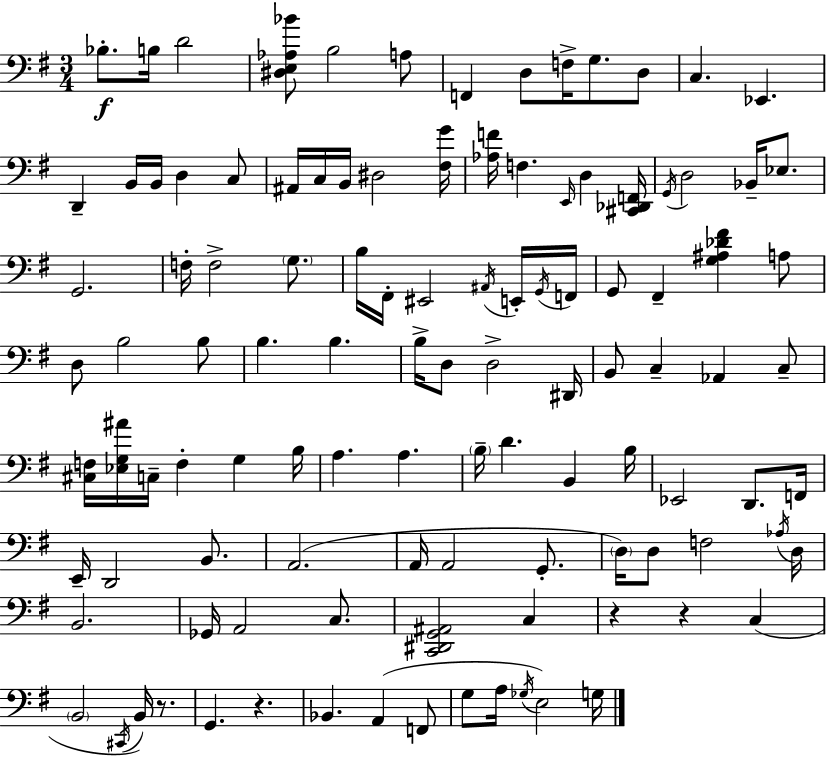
X:1
T:
M:3/4
L:1/8
K:G clef=bass
!f!._B,3/2 =B,/2 D4 | [^D,E,_A,_B] =B,4 =A, | =F,,2 D, !accent!=F,/2 G,3/2 D, | C,3 _E,,3 |
!tenuto!D,,2 B,,/2 B,,/2 D,2 C, | ^A,,/2 C,/2 B,,/2 ^D,4 [F,G]/2 | [_A,=F]/2 =F,3 {E,,/2} D,2 [^C,,_D,,=F,,]/2 | {/G,,/2} D,4 !tenuto!_B,,/2 _E,3/2 |
G,,6 | .=F,/2 !accent!=F,4 G,3/2 | B,/2 .F,,/2 ^E,,4 {/^A,,/2} .=E,,/2 {/G,,/2} =F,,/2 | G,, !tenuto!F,,2 [G,^A,_DF]2 =A, |
D, B,4 B, | B,3 B,3 | !accent!B,/2 D, !accent!D,4 ^D,,/2 | B,, !tenuto!C,2 _A,,2 !tenuto!C, |
[^C,=F,]/2 [_E,G,^A]/2 !tenuto!=C,/2 .=F,2 G,2 B,/2 | A,3 A,3 | !tenuto!B,/2 D3 B,,2 B,/2 | _E,,4 D,,3/2 =F,,/2 |
!tenuto!E,,/2 D,,4 B,,3/2 | (A,,6 | A,,/2 A,,4 .G,,3/2 | D,/2) D, =F,4 {/_A,/2} D,/2 |
B,,6 | _G,,/2 A,,4 C,3/2 | [C,,^D,,G,,^A,,]4 C,2 | z2 z2 (C,2 |
B,,4 {/^C,,/2} B,,/2) z3/2 | G,,3 z3 | _B,,3 (A,,2 =F,, | G, A,/2 {/_G,/2} E,4) =G,/2 |]